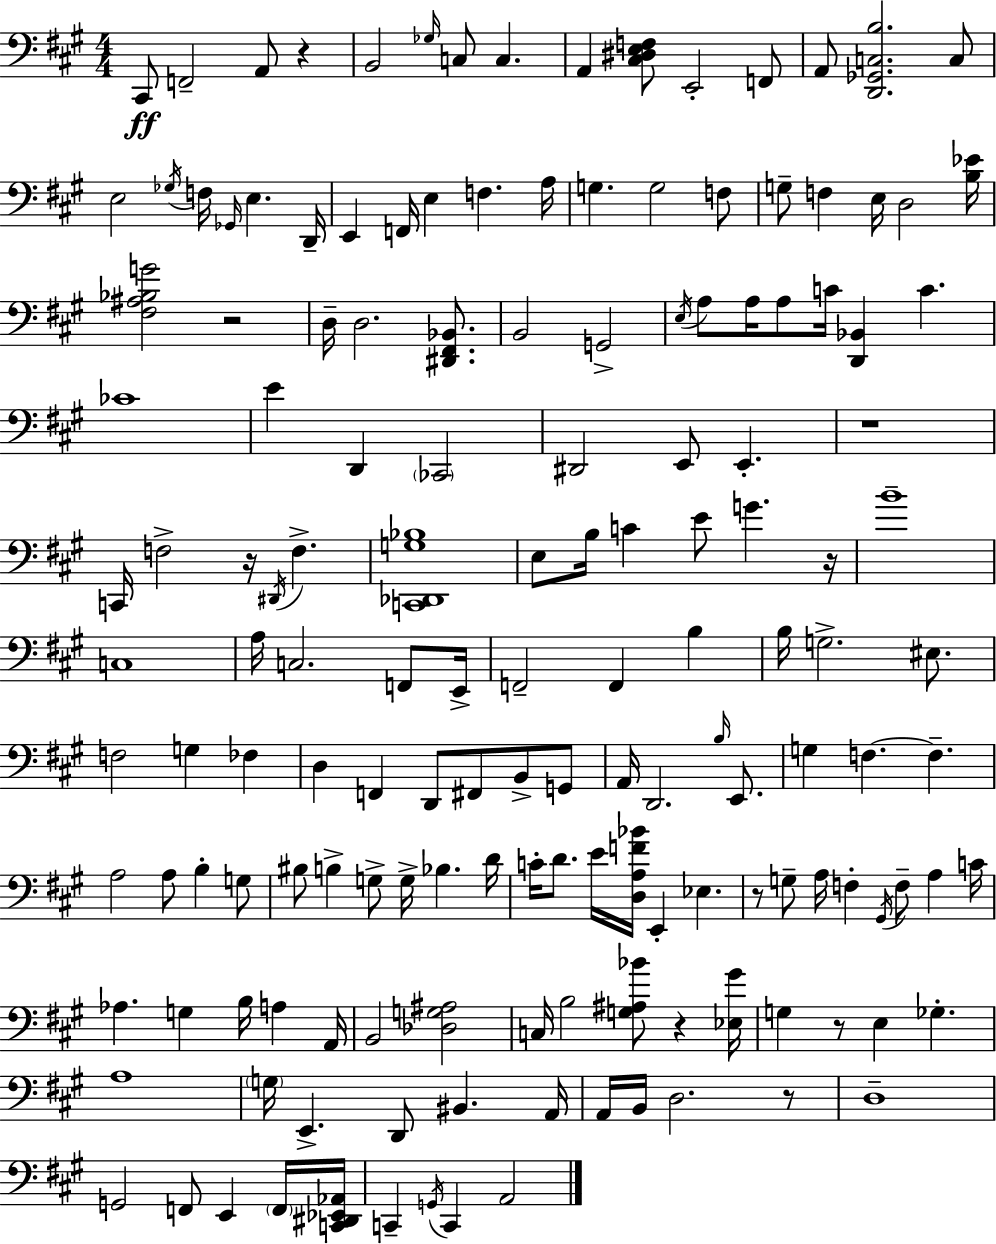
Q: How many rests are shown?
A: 9